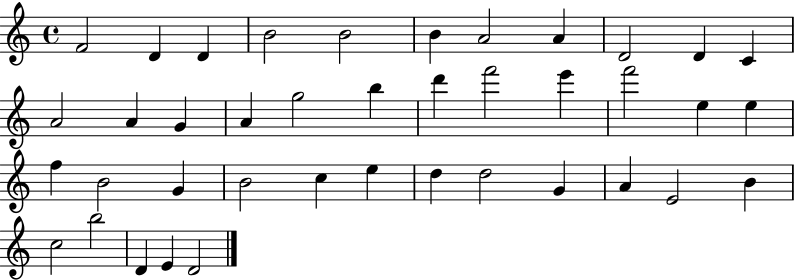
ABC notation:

X:1
T:
M:C
L:1/8
K:C
F4 D2 D2 | B4 B4 | B2 A4 A2 | D4 D2 C2 |
A4 A2 G2 | A2 g4 b2 | d'2 f'4 e'2 | f'4 e2 e2 |
f2 B4 G2 | B4 c2 e2 | d2 d4 G2 | A2 E4 B2 |
c4 b4 | D2 E2 D4 |]